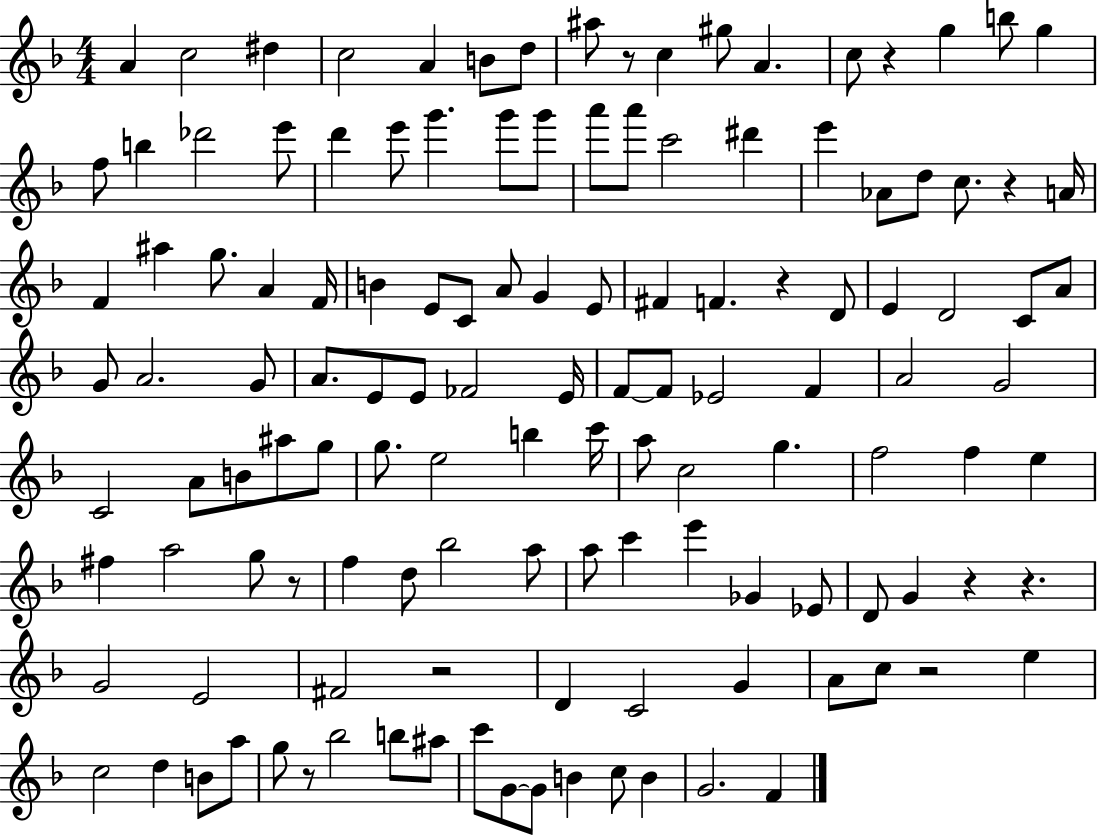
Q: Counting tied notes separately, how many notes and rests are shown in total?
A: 129